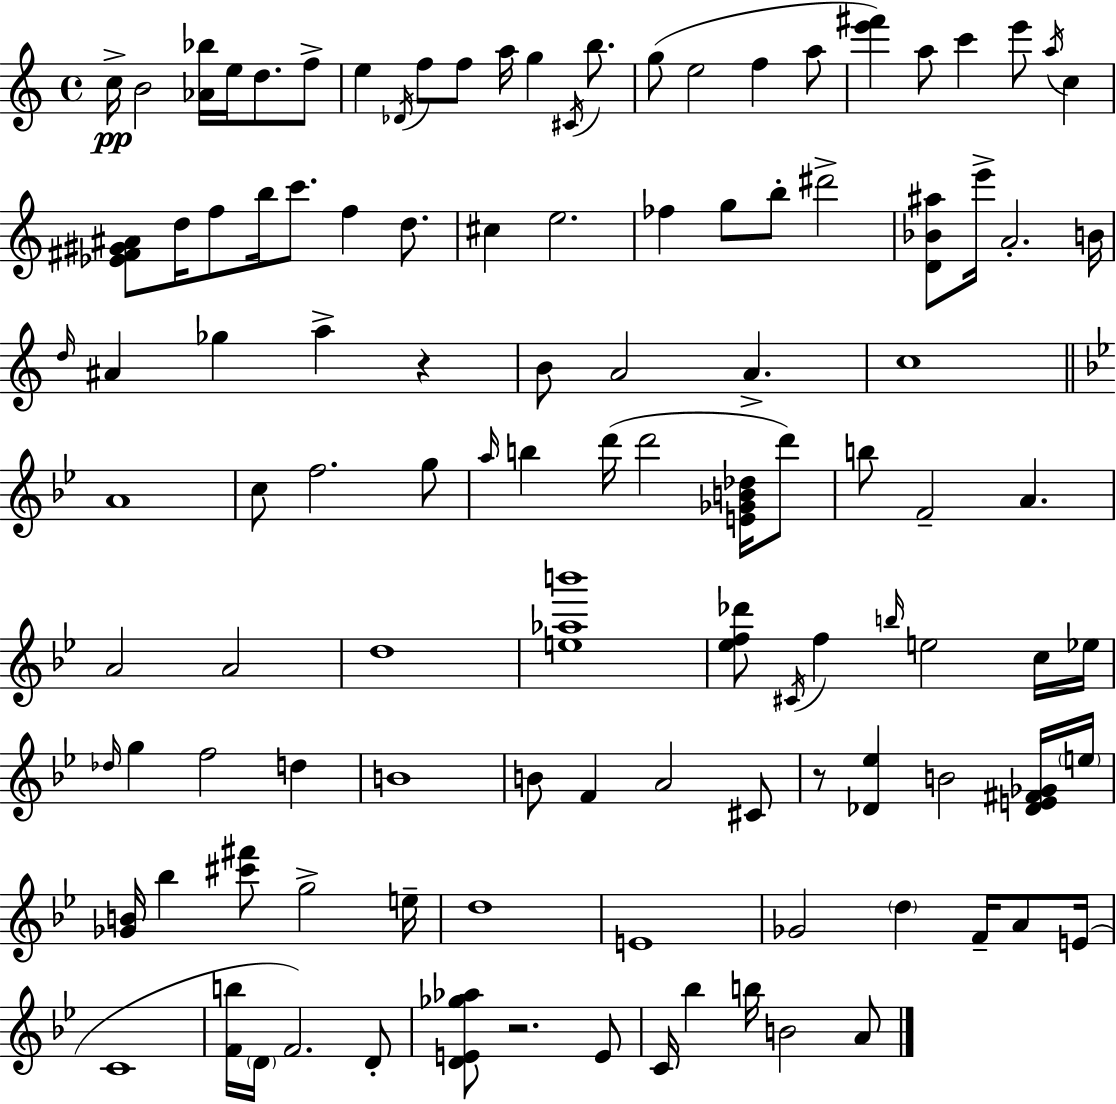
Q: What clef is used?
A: treble